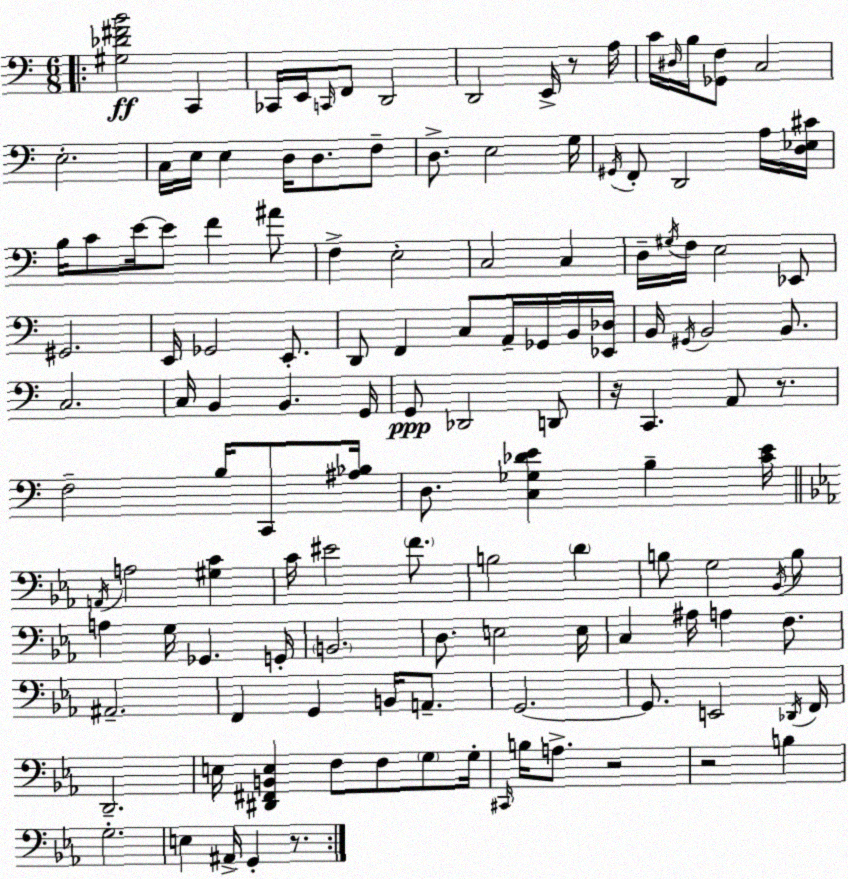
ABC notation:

X:1
T:
M:6/8
L:1/8
K:C clef=bass
|: !ff![^G,_D^FB]4 C,,2 | _C,,/2 E,,/2 {=C,,/2} F,, D,,4 | D,,4 !accent!E,,/2 z A,/2 | C/2 {^D,/2} B,/2 [_G,,F,] C,4 |
.E,6 | C,/2 E,/2 E,2 D,/2 D,3/2 !tenuto!F, | !accent!D,3/2 E,4 G,/2 | {/^G,,/2} .F,, D,,4 A,/2 [D,_E,^C]/2 |
B,/2 C E/2- E F2 ^A | !accent!F,2 .E,4 | C,4 C,2 | !tenuto!D,/2 {/^G,/2} F,/2 E,4 _E,, |
^G,,6 | E,,/2 _G,,4 .E,,3/2 | D,, F,,2 C, !tenuto!A,,/2 _G,,/2 B,,/2 [_E,,_D,]/2 | B,,/2 {/^G,,/2} B,,4 B,,3/2 |
C,6 | C,/2 B,,2 B,,3 G,,/2 | !ppp!G,, _D,,4 =D,, | z/2 C,,3 A,, z3/2 |
!tenuto!F,4 B,/2 C,, [^A,_B,]/2 | D,3/2 [C,_G,_DE]2 !tenuto!B,2 [CE]/2 ||
K:Eb clef=bass
{/=A,,/2} =A,4 [^G,C]2 | C/2 ^E4 F3/2 | =B,4 D2 | =B, G,4 {/_B,,/2} =B, |
=A,2 G,/2 _G,,3 .=G,,/2 | =B,,6 | D,3/2 =E,4 =E,/2 | C,2 ^A,/2 =A,2 F,3/2 |
!tenuto!^A,,6 | F,,2 G,,2 =B,,/2 !tenuto!=A,,3/2 | G,,6- | G,,3/2 =E,,4 {/_D,,/2} F,,/2 |
!tenuto!D,,6 | =E,/2 [^D,,^F,,=B,,=E,]2 =F, =F, G, .G,/2 | {^C,,/2} =B,/2 !accent!=A,3/2 z4 | z4 =B,2 |
.G,6 | =E,2 !accent!^A,,/2 .G,,2 z3/2 :|